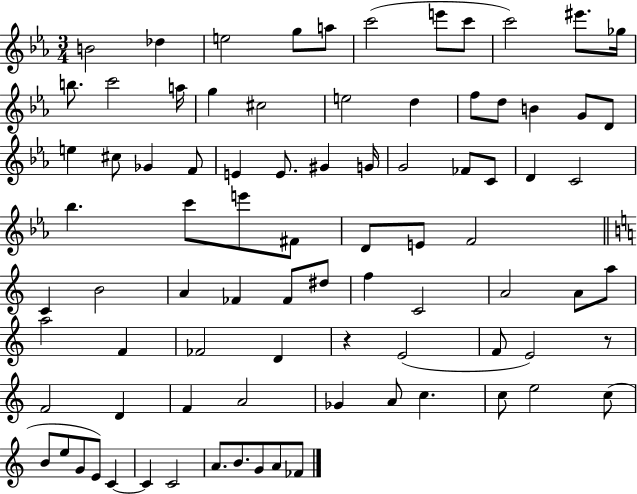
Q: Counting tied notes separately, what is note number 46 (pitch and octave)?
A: A4